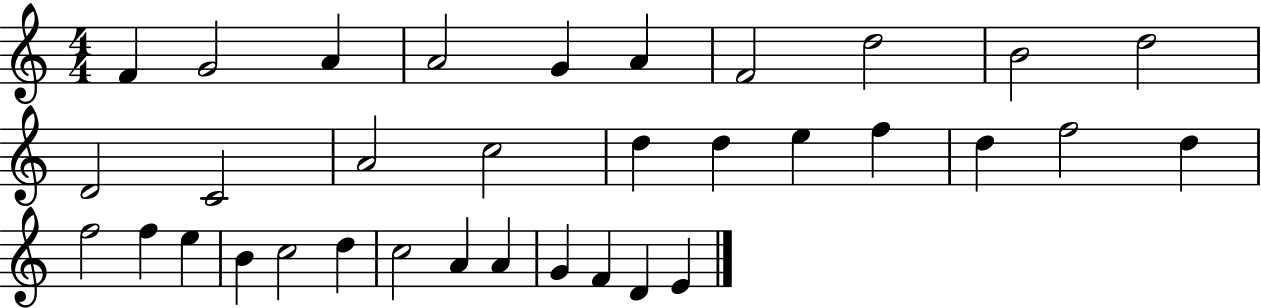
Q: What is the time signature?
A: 4/4